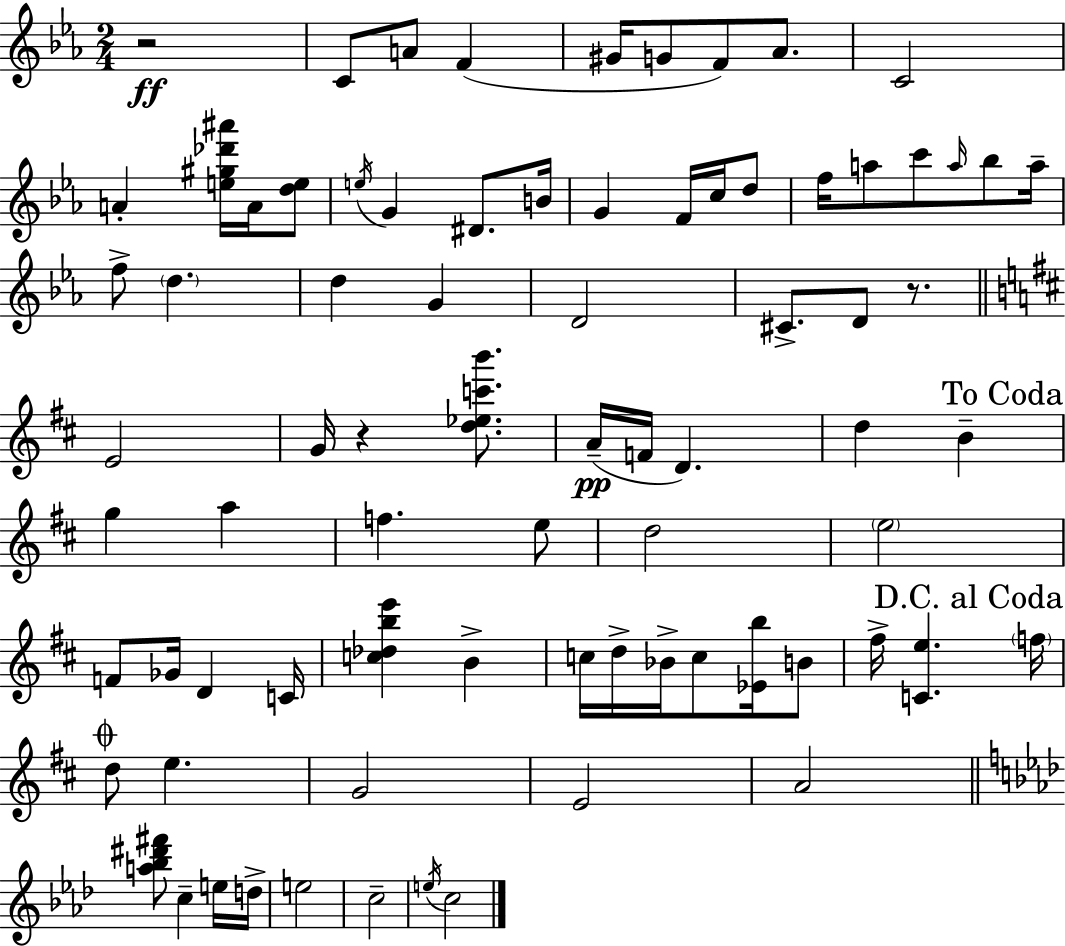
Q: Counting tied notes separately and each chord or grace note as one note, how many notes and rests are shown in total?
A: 78